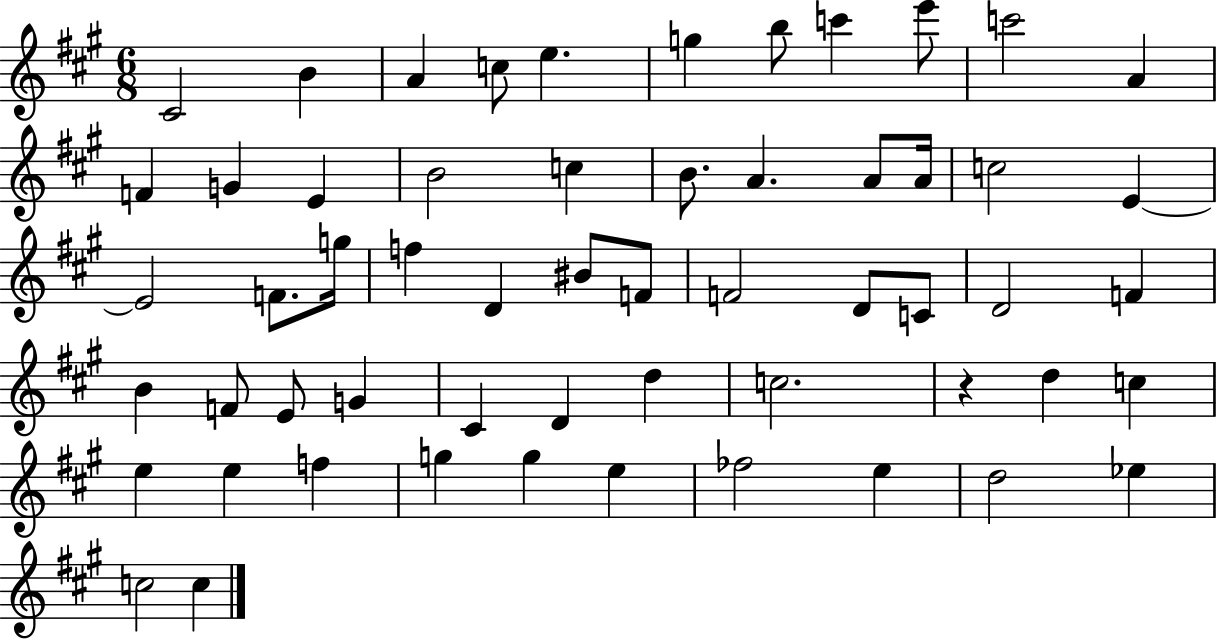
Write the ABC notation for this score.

X:1
T:
M:6/8
L:1/8
K:A
C4 B2 | A2 =c e3 | =g2 b =c'2 e' | =c'4 A2 |
=F2 =G2 E2 | B4 =c2 | B3/2 A3 A A/2 | =c4 E2- |
E4 =F3/2 =g/2 | =f2 D2 ^B =F | =F4 D =C | D4 =F2 |
B2 =F E =G2 | C2 D2 d2 | =c6 | z2 d2 =c2 |
e2 e2 =f2 | =g2 =g2 e2 | _f4 e2 | d4 _e2 |
=c4 =c2 |]